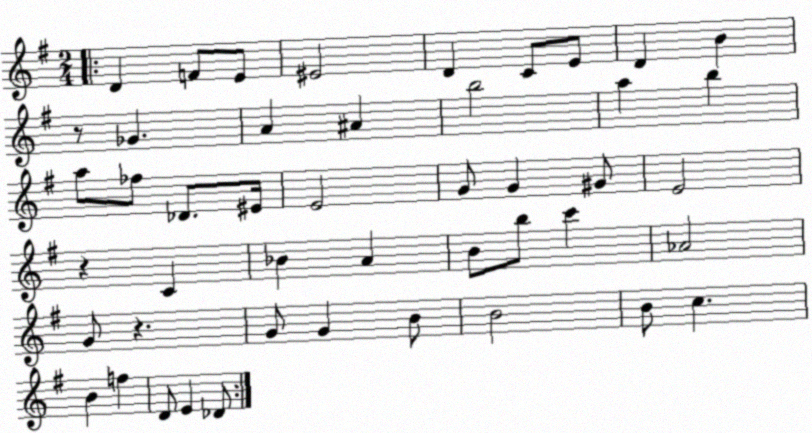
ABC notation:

X:1
T:
M:2/4
L:1/8
K:G
|: D2 =F E | ^E4 | D2 C E | D2 B2 |
z _G3 | A2 ^A2 | b4 | a2 b2 |
a _f _D3/2 ^E/2 | E4 | G G2 ^G | E4 |
z2 C2 | _B2 A2 | B b c'2 | _A4 |
G z3 | G G2 B | B4 | B c3 |
B2 =f2 | D E2 _D :|